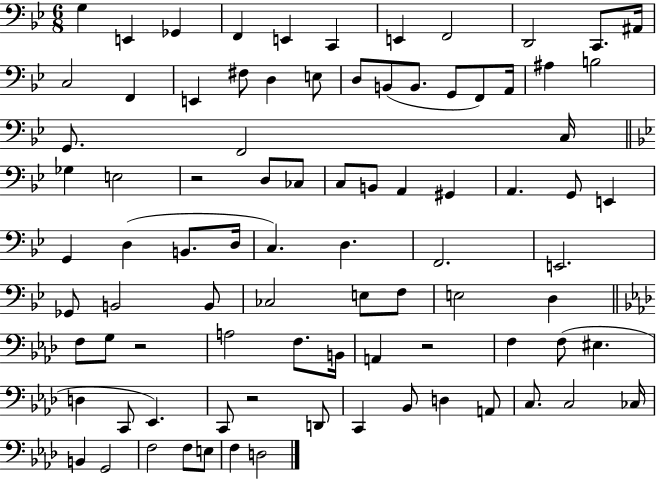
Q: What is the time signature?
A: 6/8